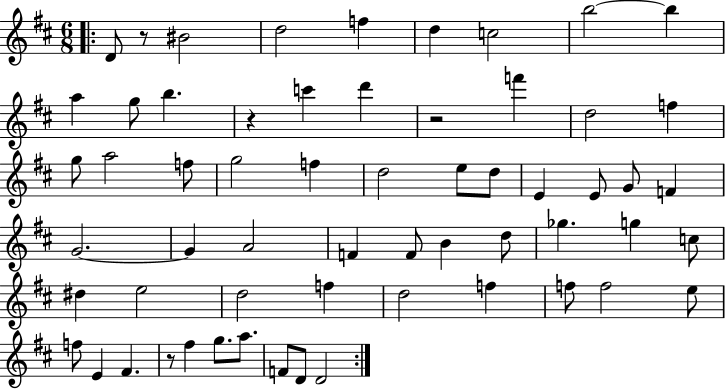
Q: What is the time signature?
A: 6/8